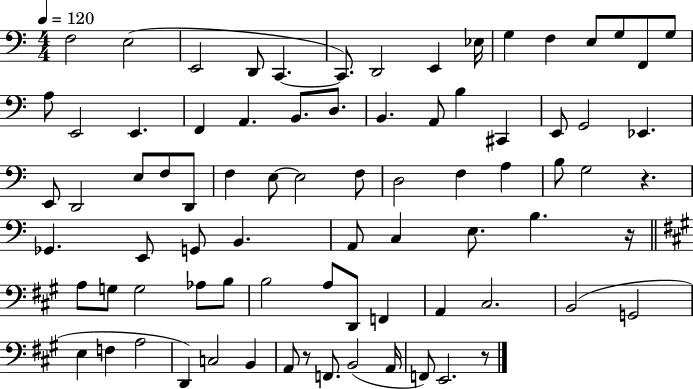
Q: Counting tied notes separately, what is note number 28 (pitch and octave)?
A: G2